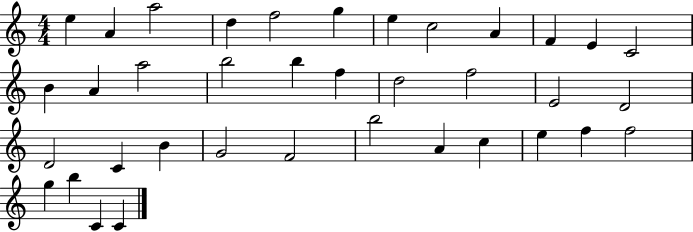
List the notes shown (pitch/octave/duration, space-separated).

E5/q A4/q A5/h D5/q F5/h G5/q E5/q C5/h A4/q F4/q E4/q C4/h B4/q A4/q A5/h B5/h B5/q F5/q D5/h F5/h E4/h D4/h D4/h C4/q B4/q G4/h F4/h B5/h A4/q C5/q E5/q F5/q F5/h G5/q B5/q C4/q C4/q